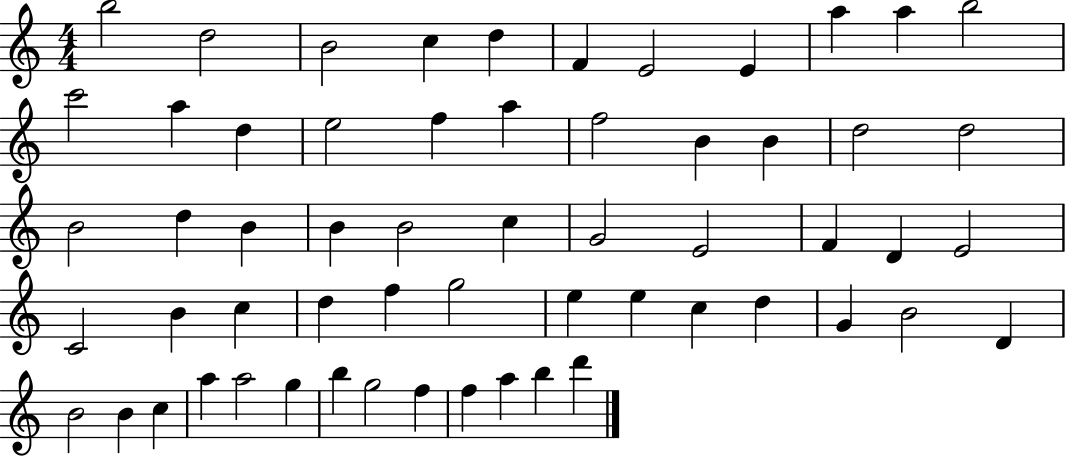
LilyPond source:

{
  \clef treble
  \numericTimeSignature
  \time 4/4
  \key c \major
  b''2 d''2 | b'2 c''4 d''4 | f'4 e'2 e'4 | a''4 a''4 b''2 | \break c'''2 a''4 d''4 | e''2 f''4 a''4 | f''2 b'4 b'4 | d''2 d''2 | \break b'2 d''4 b'4 | b'4 b'2 c''4 | g'2 e'2 | f'4 d'4 e'2 | \break c'2 b'4 c''4 | d''4 f''4 g''2 | e''4 e''4 c''4 d''4 | g'4 b'2 d'4 | \break b'2 b'4 c''4 | a''4 a''2 g''4 | b''4 g''2 f''4 | f''4 a''4 b''4 d'''4 | \break \bar "|."
}